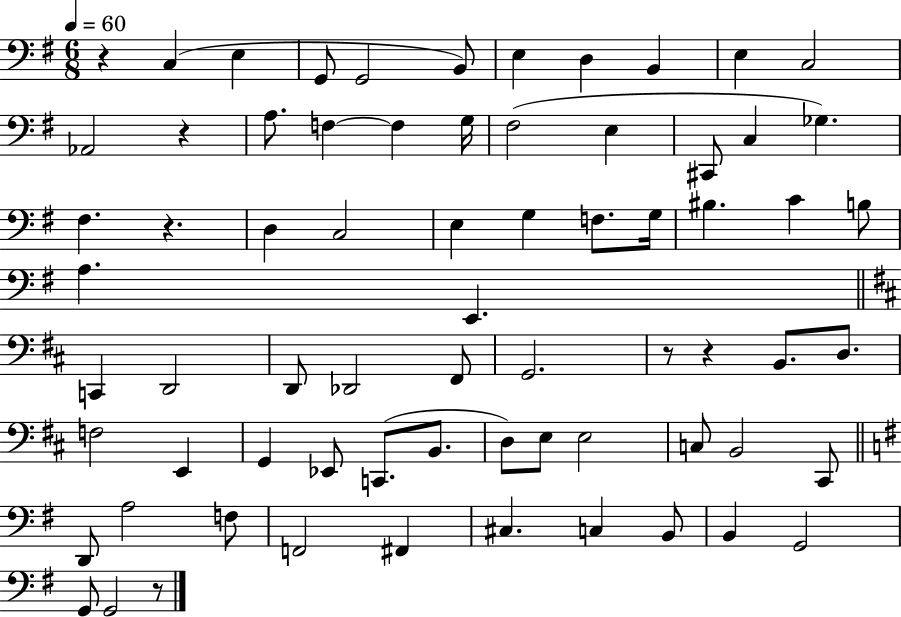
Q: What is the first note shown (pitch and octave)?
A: C3